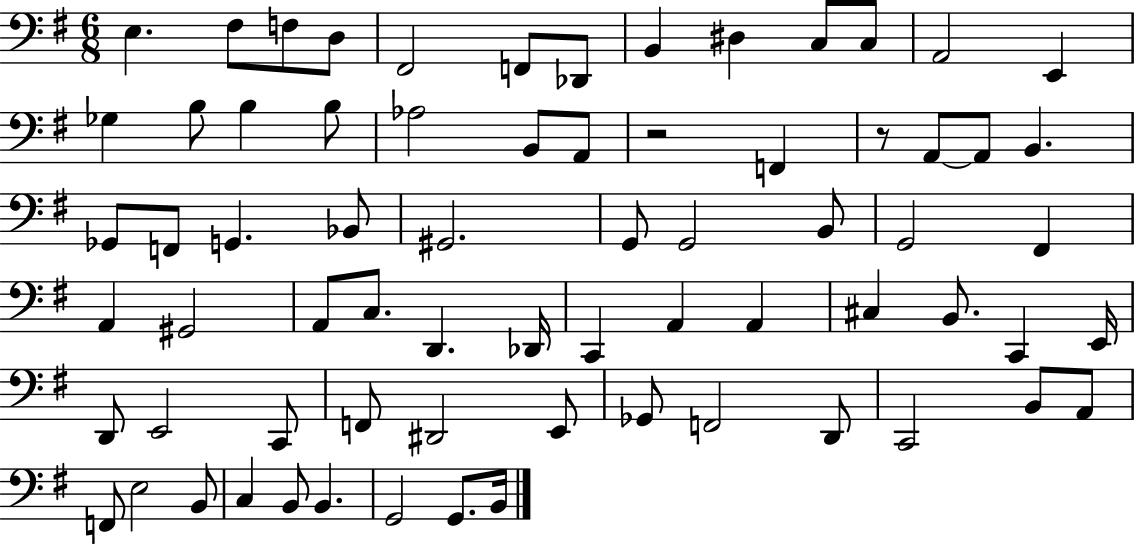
{
  \clef bass
  \numericTimeSignature
  \time 6/8
  \key g \major
  e4. fis8 f8 d8 | fis,2 f,8 des,8 | b,4 dis4 c8 c8 | a,2 e,4 | \break ges4 b8 b4 b8 | aes2 b,8 a,8 | r2 f,4 | r8 a,8~ a,8 b,4. | \break ges,8 f,8 g,4. bes,8 | gis,2. | g,8 g,2 b,8 | g,2 fis,4 | \break a,4 gis,2 | a,8 c8. d,4. des,16 | c,4 a,4 a,4 | cis4 b,8. c,4 e,16 | \break d,8 e,2 c,8 | f,8 dis,2 e,8 | ges,8 f,2 d,8 | c,2 b,8 a,8 | \break f,8 e2 b,8 | c4 b,8 b,4. | g,2 g,8. b,16 | \bar "|."
}